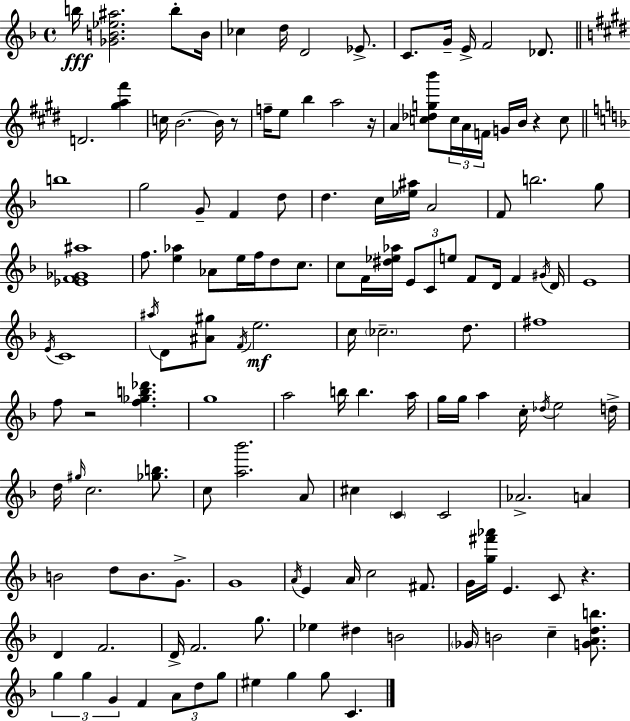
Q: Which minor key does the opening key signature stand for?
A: D minor